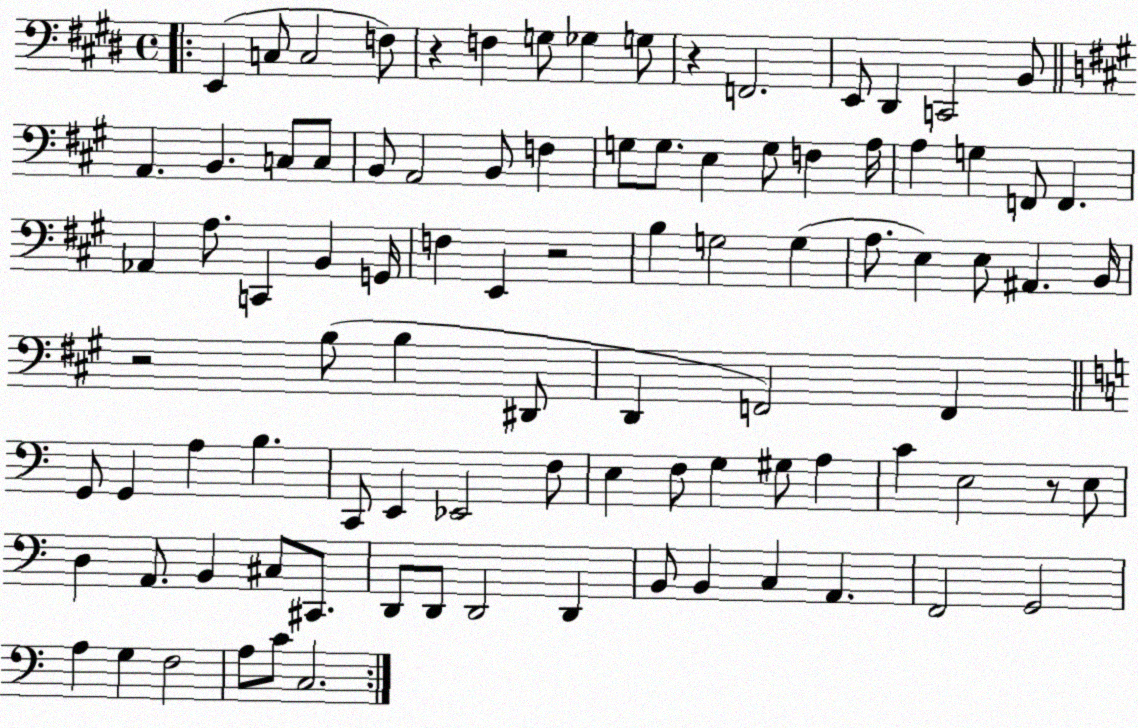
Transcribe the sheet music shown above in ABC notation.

X:1
T:
M:C
L:1/8
K:E clef=bass
|: (E,,2 =C, =C,4 =F,) | z2 =F,2 =G, _G,2 =G, | z2 =F,,6 | E,, D,,2 =C,,4 B,, ||
K:A clef=bass
A,,3 B,,3 =C, =C, | B,, A,,4 B,, =F,2 | =G, =G,3/2 E,2 =G, =F,2 A,/2 | A,2 =G,2 =F,, =F,,3 |
_A,,2 =A,3/2 =C,,2 B,,2 =G,,/2 | =F,2 E,,2 z4 | B,2 =G,4 (=G,2 | A,3/2 E,2) E, ^A,,3 B,,/2 |
z4 (B, B,2 ^D,, | D,,2 =F,,4) =F,,2 ||
K:Am clef=bass
G,, G,,2 A,2 B,3 | C,, E,,2 _E,,4 F, | E,2 F, G,2 ^G, A,2 | C2 E,4 z E, |
D,2 A,,3/2 B,,2 ^C, ^C,,3/2 | D,, D,, D,,4 D,,2 | B,, B,,2 C,2 A,,3 | F,,4 G,,4 |
A,2 G,2 F,4 | A, C C,6 :|